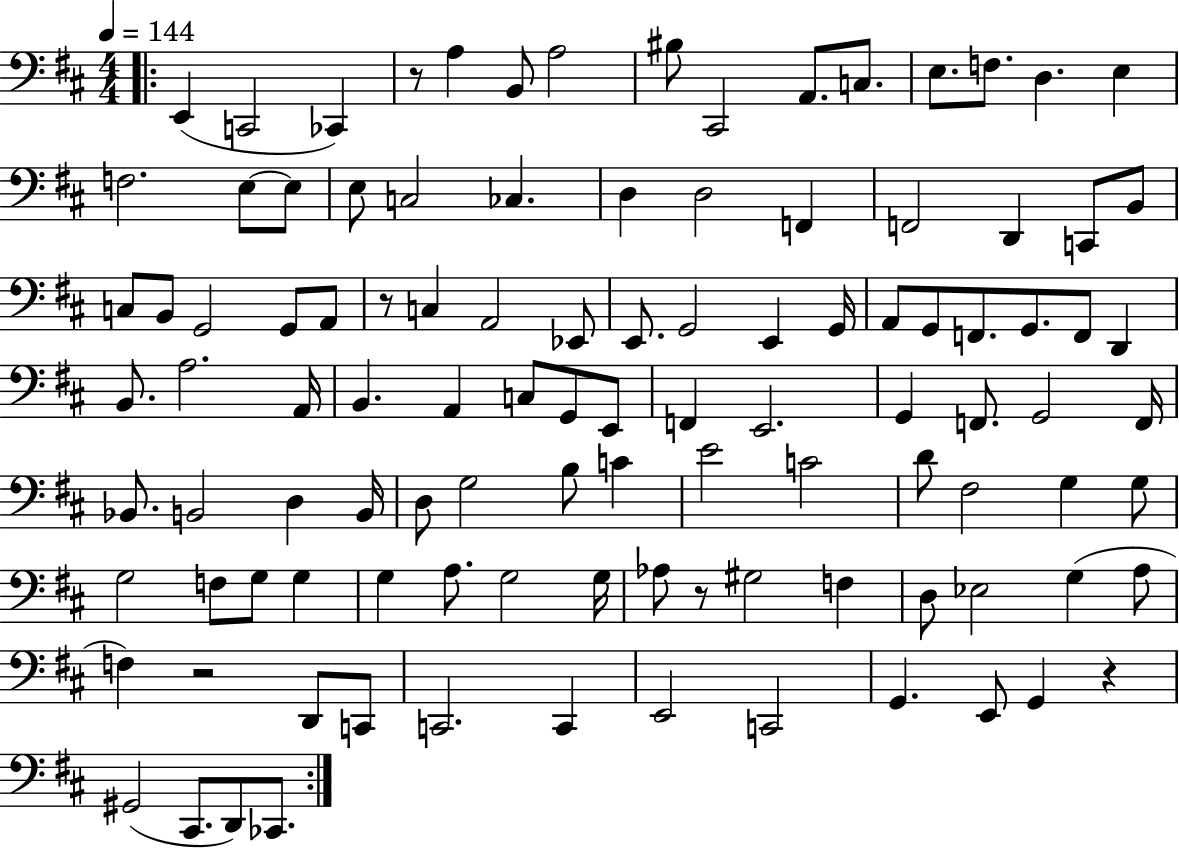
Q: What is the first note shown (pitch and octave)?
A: E2